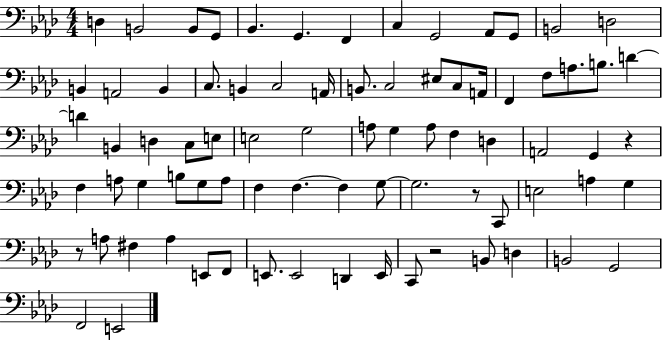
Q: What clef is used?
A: bass